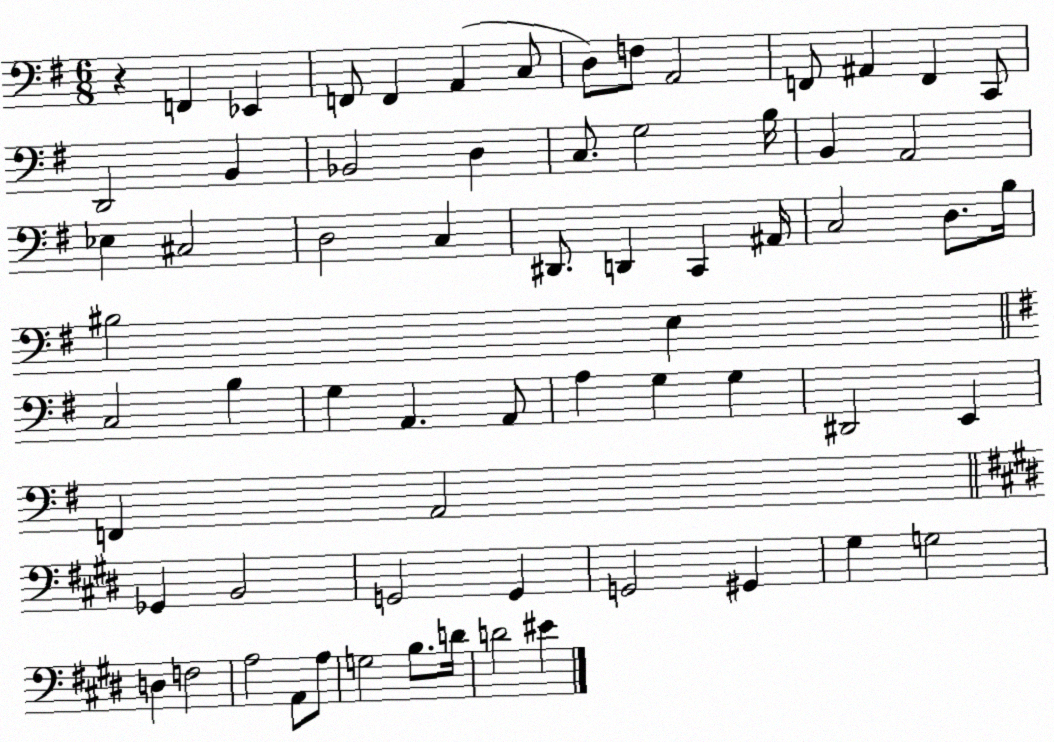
X:1
T:
M:6/8
L:1/8
K:G clef=bass
z2 =F,,2 _E,,2 | =F,, =F,,2 (A,,2 C, | D,) =F, A,,4 | =F,, ^A,,2 =F,,2 C,, |
D,,4 B,,2 | _B,,4 D,2 | C,3/2 G,4 B,/2 | B,,2 A,,4 |
_E,2 ^C,4 | D,4 C,2 | ^D,,3/2 =D,,2 C,,2 ^A,,/2 | C,4 D,3/2 B,/2 |
^B,4 E,2 ||
K:G clef=bass
C,4 B,2 | G,2 A,,3 A,, | A,2 G,2 G,2 | ^D,,4 E,,2 |
=F,,2 A,,4 ||
K:E clef=bass
_G,,2 B,,4 | =G,,4 =G,,2 | =G,,4 ^G,,2 | G,2 =G,4 |
=D,2 =F,4 | A,4 A,, A, | =G,4 B,3/2 =D/2 | =D4 ^E2 |]